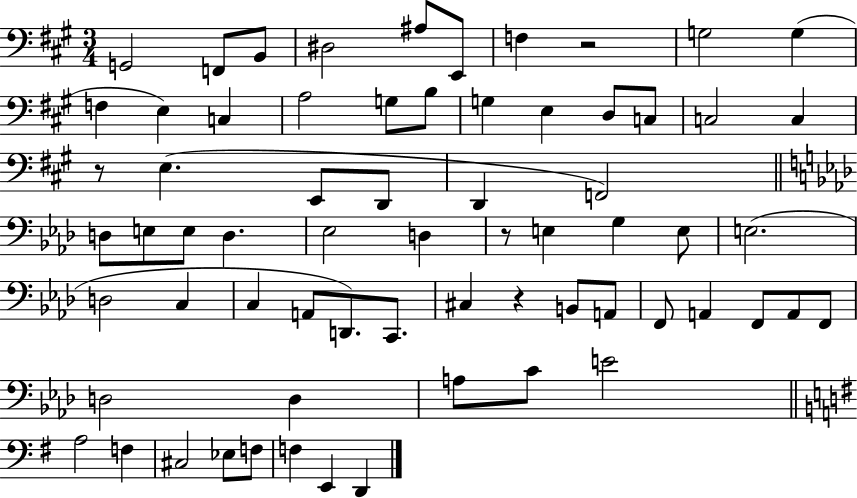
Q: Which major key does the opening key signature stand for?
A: A major